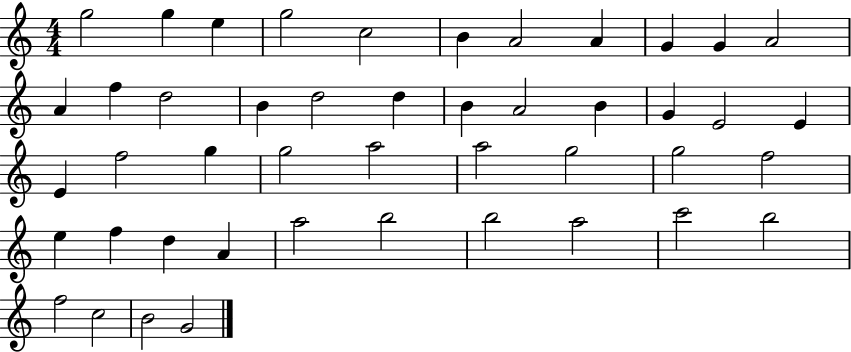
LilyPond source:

{
  \clef treble
  \numericTimeSignature
  \time 4/4
  \key c \major
  g''2 g''4 e''4 | g''2 c''2 | b'4 a'2 a'4 | g'4 g'4 a'2 | \break a'4 f''4 d''2 | b'4 d''2 d''4 | b'4 a'2 b'4 | g'4 e'2 e'4 | \break e'4 f''2 g''4 | g''2 a''2 | a''2 g''2 | g''2 f''2 | \break e''4 f''4 d''4 a'4 | a''2 b''2 | b''2 a''2 | c'''2 b''2 | \break f''2 c''2 | b'2 g'2 | \bar "|."
}